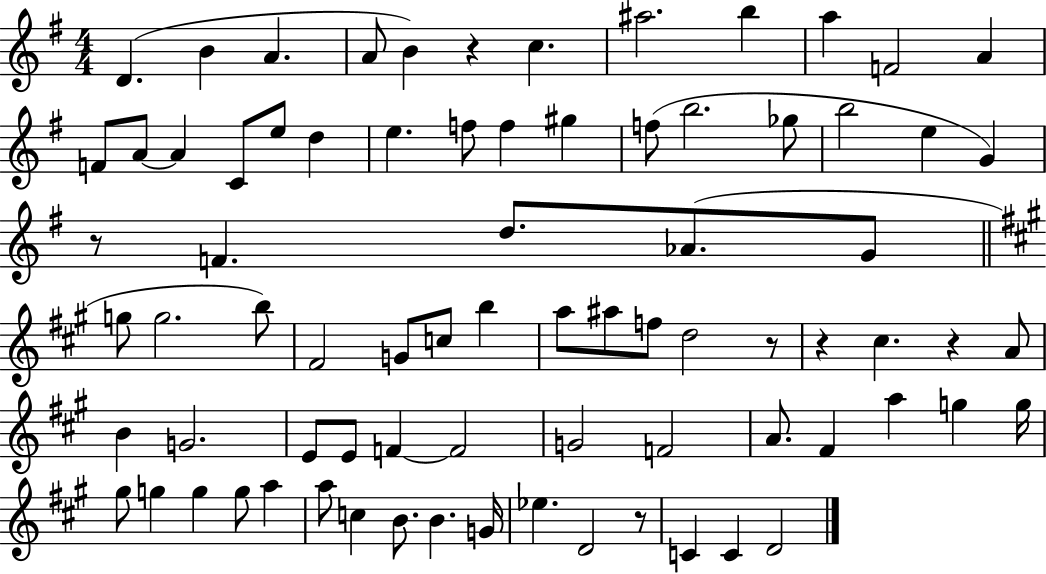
D4/q. B4/q A4/q. A4/e B4/q R/q C5/q. A#5/h. B5/q A5/q F4/h A4/q F4/e A4/e A4/q C4/e E5/e D5/q E5/q. F5/e F5/q G#5/q F5/e B5/h. Gb5/e B5/h E5/q G4/q R/e F4/q. D5/e. Ab4/e. G4/e G5/e G5/h. B5/e F#4/h G4/e C5/e B5/q A5/e A#5/e F5/e D5/h R/e R/q C#5/q. R/q A4/e B4/q G4/h. E4/e E4/e F4/q F4/h G4/h F4/h A4/e. F#4/q A5/q G5/q G5/s G#5/e G5/q G5/q G5/e A5/q A5/e C5/q B4/e. B4/q. G4/s Eb5/q. D4/h R/e C4/q C4/q D4/h